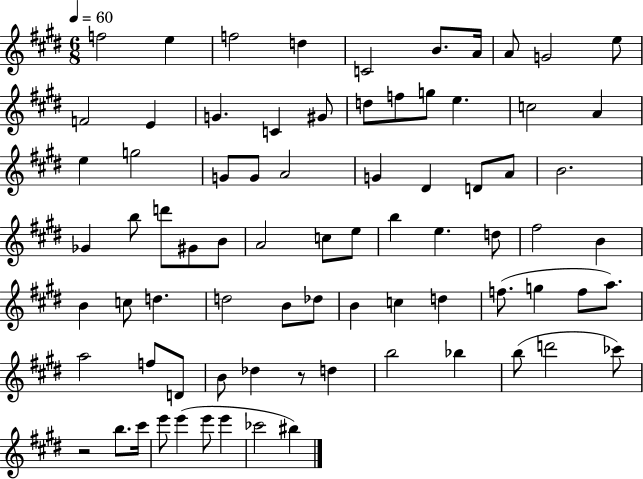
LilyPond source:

{
  \clef treble
  \numericTimeSignature
  \time 6/8
  \key e \major
  \tempo 4 = 60
  f''2 e''4 | f''2 d''4 | c'2 b'8. a'16 | a'8 g'2 e''8 | \break f'2 e'4 | g'4. c'4 gis'8 | d''8 f''8 g''8 e''4. | c''2 a'4 | \break e''4 g''2 | g'8 g'8 a'2 | g'4 dis'4 d'8 a'8 | b'2. | \break ges'4 b''8 d'''8 gis'8 b'8 | a'2 c''8 e''8 | b''4 e''4. d''8 | fis''2 b'4 | \break b'4 c''8 d''4. | d''2 b'8 des''8 | b'4 c''4 d''4 | f''8.( g''4 f''8 a''8.) | \break a''2 f''8 d'8 | b'8 des''4 r8 d''4 | b''2 bes''4 | b''8( d'''2 ces'''8) | \break r2 b''8. cis'''16 | e'''8 e'''4( e'''8 e'''4 | ces'''2 bis''4) | \bar "|."
}